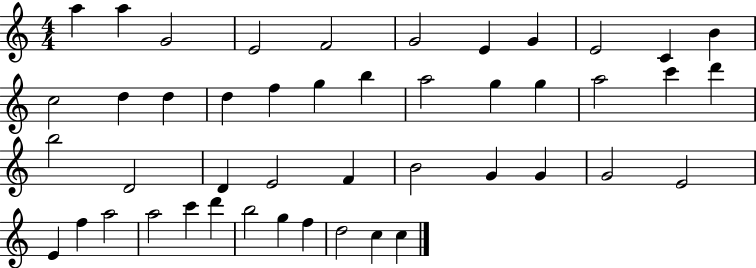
A5/q A5/q G4/h E4/h F4/h G4/h E4/q G4/q E4/h C4/q B4/q C5/h D5/q D5/q D5/q F5/q G5/q B5/q A5/h G5/q G5/q A5/h C6/q D6/q B5/h D4/h D4/q E4/h F4/q B4/h G4/q G4/q G4/h E4/h E4/q F5/q A5/h A5/h C6/q D6/q B5/h G5/q F5/q D5/h C5/q C5/q